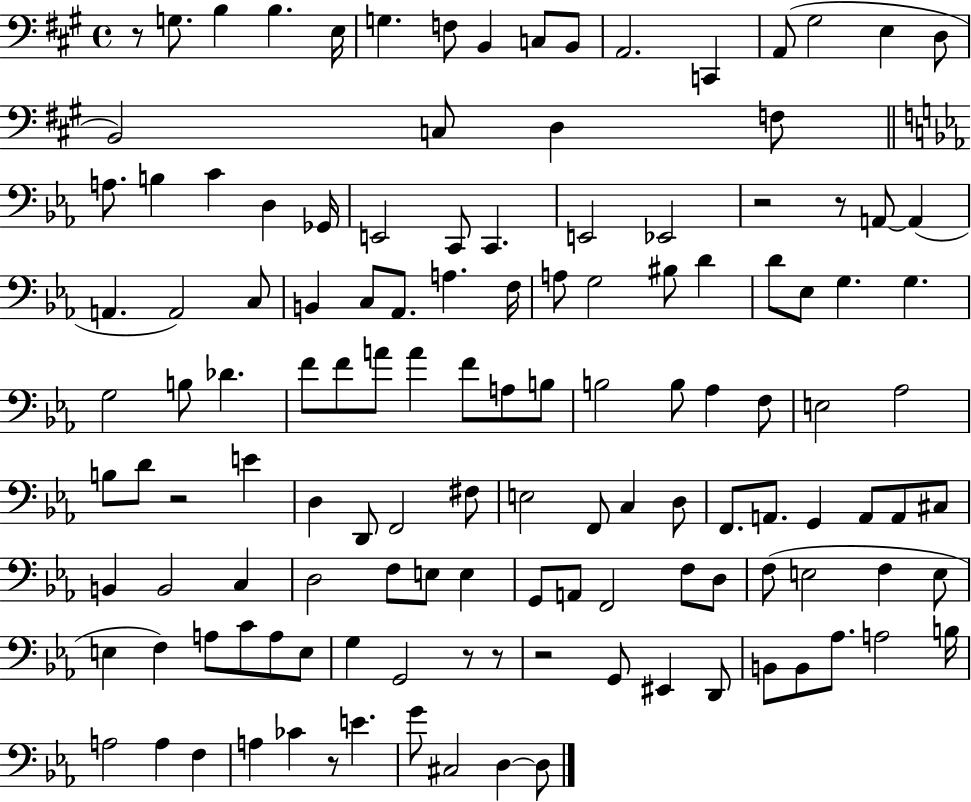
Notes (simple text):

R/e G3/e. B3/q B3/q. E3/s G3/q. F3/e B2/q C3/e B2/e A2/h. C2/q A2/e G#3/h E3/q D3/e B2/h C3/e D3/q F3/e A3/e. B3/q C4/q D3/q Gb2/s E2/h C2/e C2/q. E2/h Eb2/h R/h R/e A2/e A2/q A2/q. A2/h C3/e B2/q C3/e Ab2/e. A3/q. F3/s A3/e G3/h B#3/e D4/q D4/e Eb3/e G3/q. G3/q. G3/h B3/e Db4/q. F4/e F4/e A4/e A4/q F4/e A3/e B3/e B3/h B3/e Ab3/q F3/e E3/h Ab3/h B3/e D4/e R/h E4/q D3/q D2/e F2/h F#3/e E3/h F2/e C3/q D3/e F2/e. A2/e. G2/q A2/e A2/e C#3/e B2/q B2/h C3/q D3/h F3/e E3/e E3/q G2/e A2/e F2/h F3/e D3/e F3/e E3/h F3/q E3/e E3/q F3/q A3/e C4/e A3/e E3/e G3/q G2/h R/e R/e R/h G2/e E#2/q D2/e B2/e B2/e Ab3/e. A3/h B3/s A3/h A3/q F3/q A3/q Cb4/q R/e E4/q. G4/e C#3/h D3/q D3/e